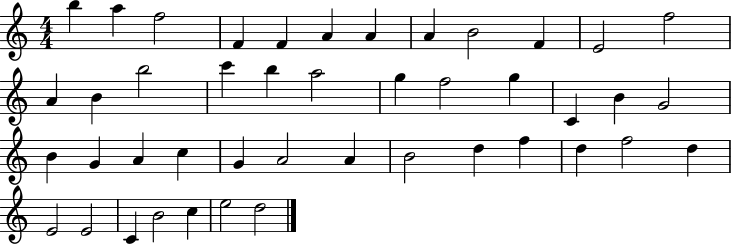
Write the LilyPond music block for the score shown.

{
  \clef treble
  \numericTimeSignature
  \time 4/4
  \key c \major
  b''4 a''4 f''2 | f'4 f'4 a'4 a'4 | a'4 b'2 f'4 | e'2 f''2 | \break a'4 b'4 b''2 | c'''4 b''4 a''2 | g''4 f''2 g''4 | c'4 b'4 g'2 | \break b'4 g'4 a'4 c''4 | g'4 a'2 a'4 | b'2 d''4 f''4 | d''4 f''2 d''4 | \break e'2 e'2 | c'4 b'2 c''4 | e''2 d''2 | \bar "|."
}